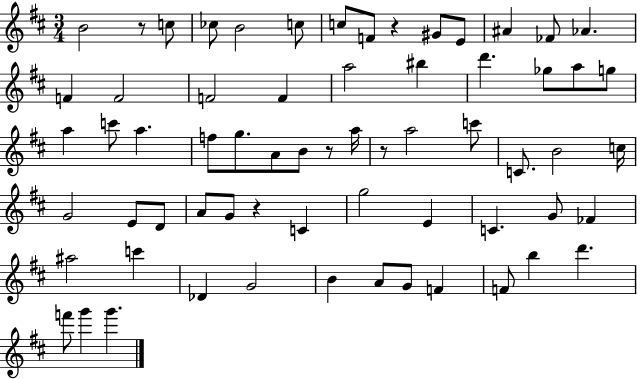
B4/h R/e C5/e Cb5/e B4/h C5/e C5/e F4/e R/q G#4/e E4/e A#4/q Fb4/e Ab4/q. F4/q F4/h F4/h F4/q A5/h B#5/q D6/q. Gb5/e A5/e G5/e A5/q C6/e A5/q. F5/e G5/e. A4/e B4/e R/e A5/s R/e A5/h C6/e C4/e. B4/h C5/s G4/h E4/e D4/e A4/e G4/e R/q C4/q G5/h E4/q C4/q. G4/e Fb4/q A#5/h C6/q Db4/q G4/h B4/q A4/e G4/e F4/q F4/e B5/q D6/q. F6/e G6/q G6/q.